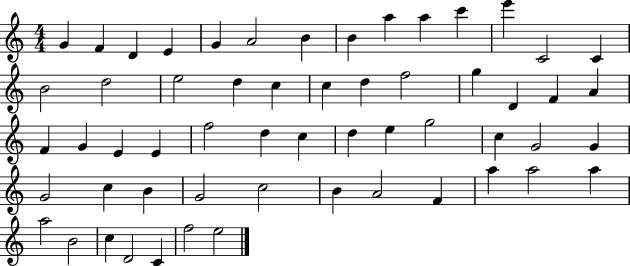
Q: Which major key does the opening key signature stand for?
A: C major